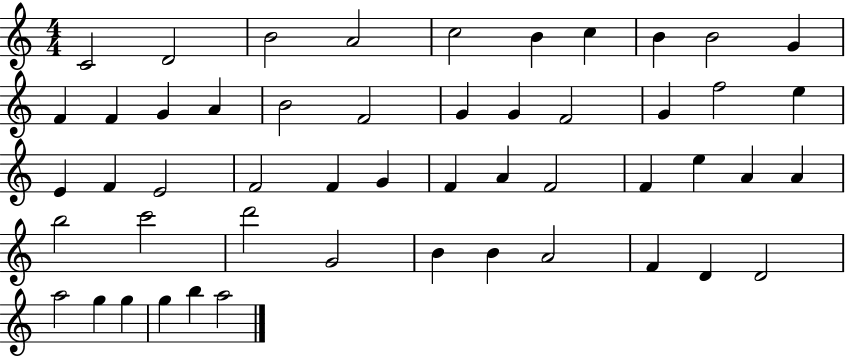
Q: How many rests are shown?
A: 0